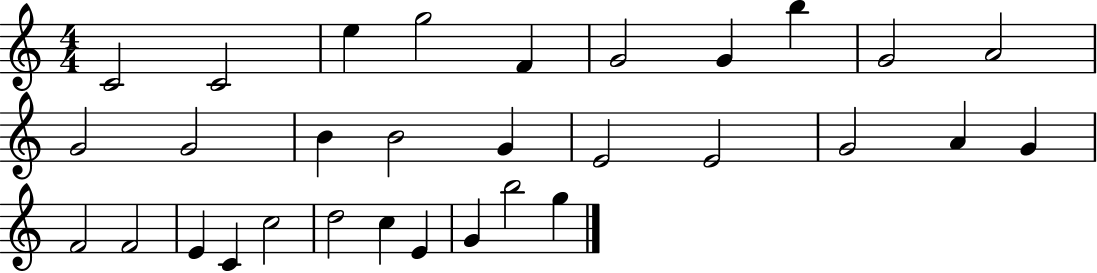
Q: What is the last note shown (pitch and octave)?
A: G5